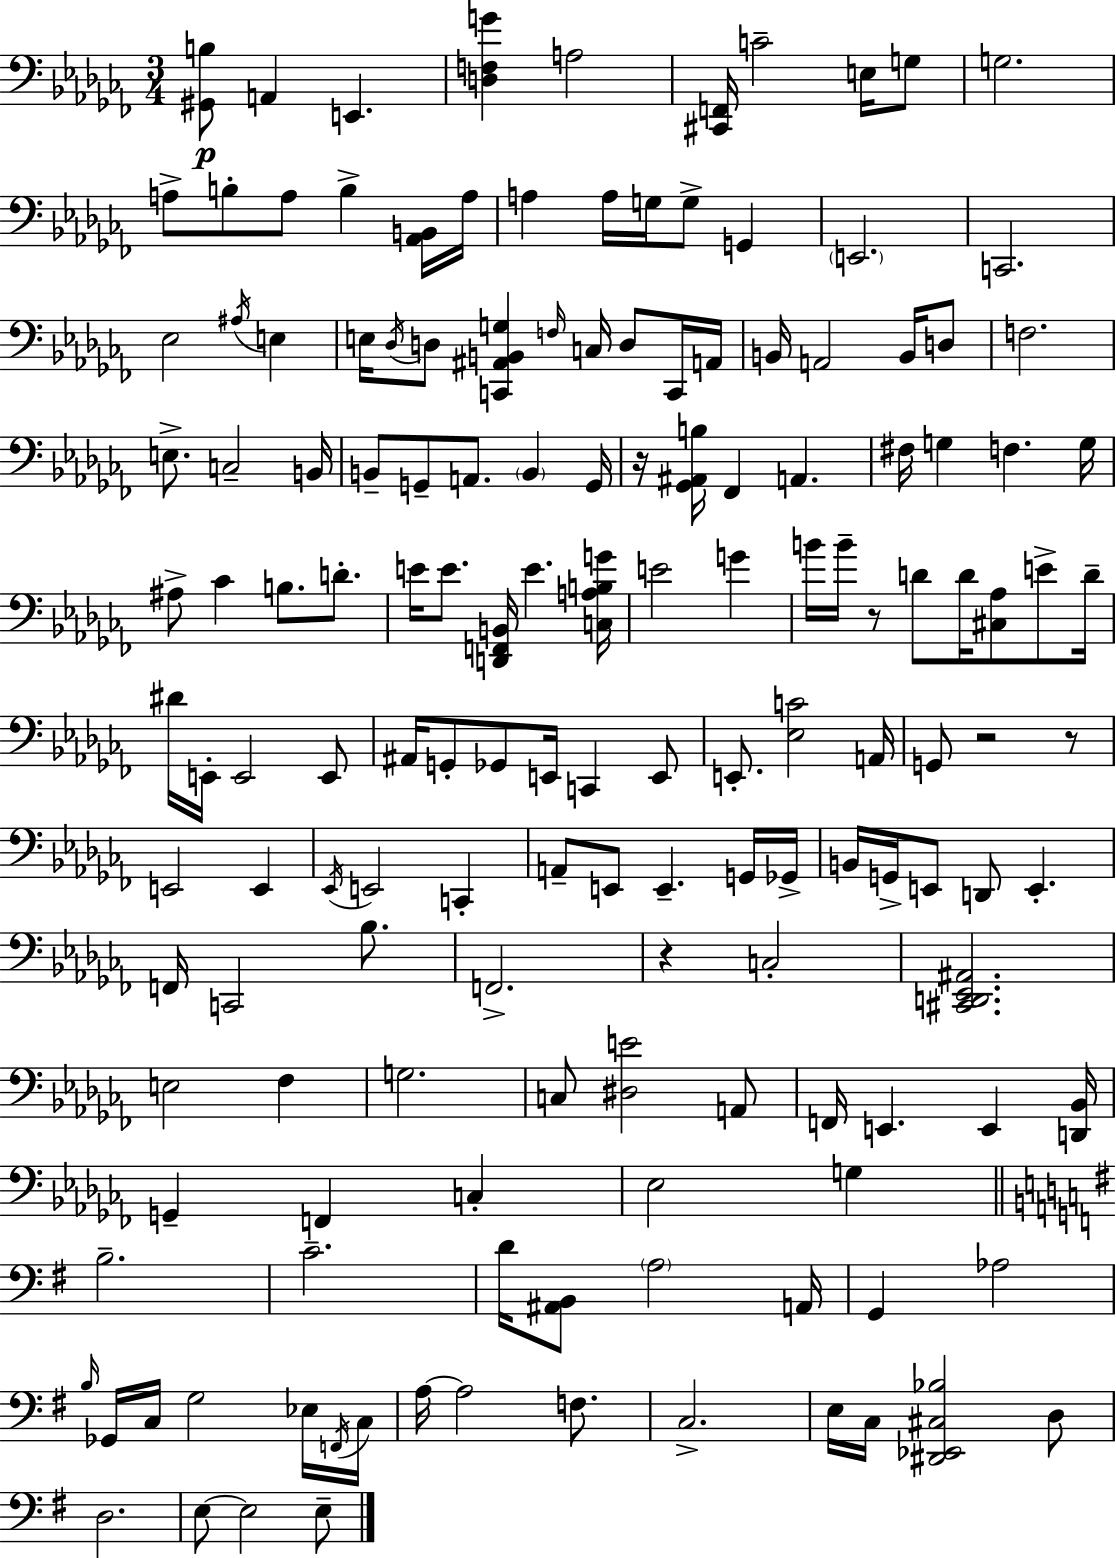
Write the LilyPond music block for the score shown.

{
  \clef bass
  \numericTimeSignature
  \time 3/4
  \key aes \minor
  <gis, b>8\p a,4 e,4. | <d f g'>4 a2 | <cis, f,>16 c'2-- e16 g8 | g2. | \break a8-> b8-. a8 b4-> <aes, b,>16 a16 | a4 a16 g16 g8-> g,4 | \parenthesize e,2. | c,2. | \break ees2 \acciaccatura { ais16 } e4 | e16 \acciaccatura { des16 } d8 <c, ais, b, g>4 \grace { f16 } c16 d8 c,16 a,16 | b,16 a,2 b,16 d8 | f2. | \break e8.-> c2-- b,16 | b,8-- g,8-- a,8. \parenthesize b,4 g,16 | r16 <ges, ais, b>16 fes,4 a,4. | fis16 g4 f4. g16 | \break ais8-> ces'4 b8. d'8.-. | e'16 e'8. <d, f, b,>16 e'4. <c a b g'>16 | e'2 g'4 | b'16 b'16-- r8 d'8 d'16 <cis aes>8 e'8-> d'16-- | \break dis'16 e,16-. e,2 e,8 | ais,16 g,8-. ges,8 e,16 c,4 e,8 | e,8.-. <ees c'>2 a,16 | g,8 r2 r8 | \break e,2 e,4 | \acciaccatura { ees,16 } e,2 c,4-. | a,8-- e,8 e,4.-- g,16 ges,16-> | b,16 g,16-> e,8 d,8 e,4.-. | \break f,16 c,2 bes8. | f,2.-> | r4 c2-. | <cis, d, ees, ais,>2. | \break e2 fes4 | g2. | c8 <dis e'>2 a,8 | f,16 e,4. e,4 <d, bes,>16 | \break g,4-- f,4 c4-. | ees2 g4 | \bar "||" \break \key e \minor b2.-- | c'2.-- | d'16 <ais, b,>8 \parenthesize a2 a,16 | g,4 aes2 | \break \grace { b16 } ges,16 c16 g2 ees16 \acciaccatura { f,16 } c16 | a16~ a2 f8. | c2.-> | e16 c16 <dis, ees, cis bes>2 d8 | \break d2. | e8~ e2 e8-- | \bar "|."
}